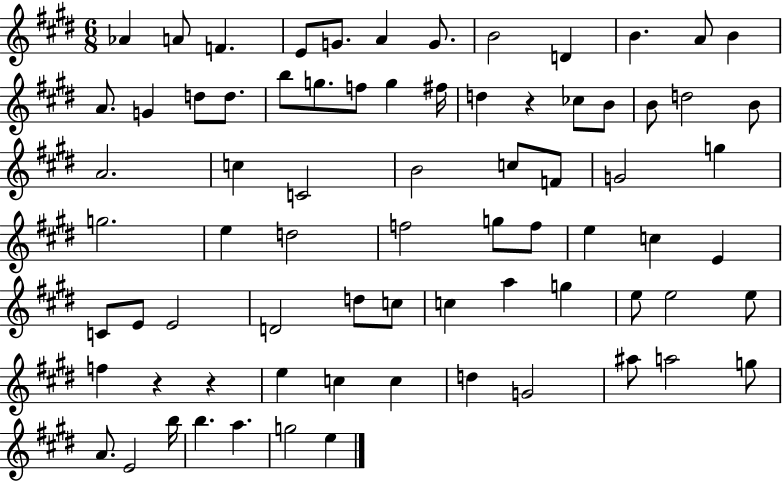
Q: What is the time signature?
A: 6/8